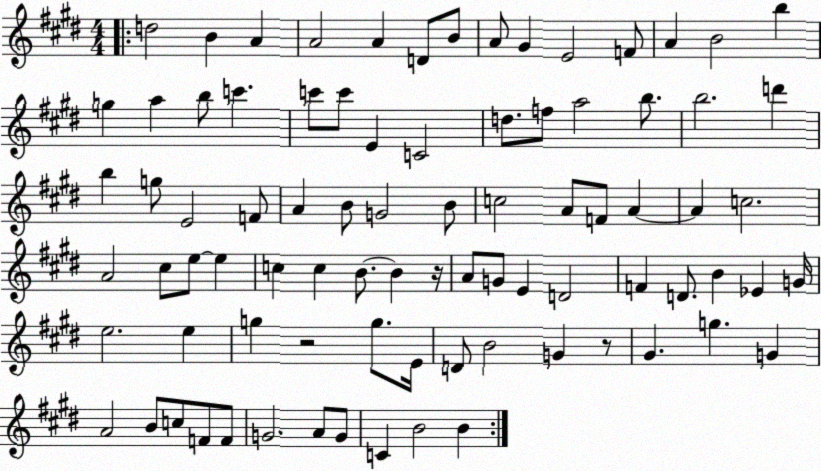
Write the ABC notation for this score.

X:1
T:
M:4/4
L:1/8
K:E
|: =d4 B2 A2 | A4 A2 =D B | A G2 E4 =F | A2 B4 b2 |
=g2 a2 b =c'3 | =c' =c' E2 =C4 | =d3/2 =f a4 b3/2 | b6 =d'2 |
b2 =g E4 =F | A2 B =G4 B | =c4 A =F A2- | A2 =c6 |
A4 c e- e2 | =c2 =c2 B3/2- B2 z/2 | A =G E2 =D4 | =F2 =D3/2 B2 _E2 =G/2 |
e6 e2 | =g2 z4 =g3/2 E/2 | =D B4 =G2 z | G3 =g3 =G2 |
A4 B =c =F =F | =G6 A =G | =C2 B4 B2 :|